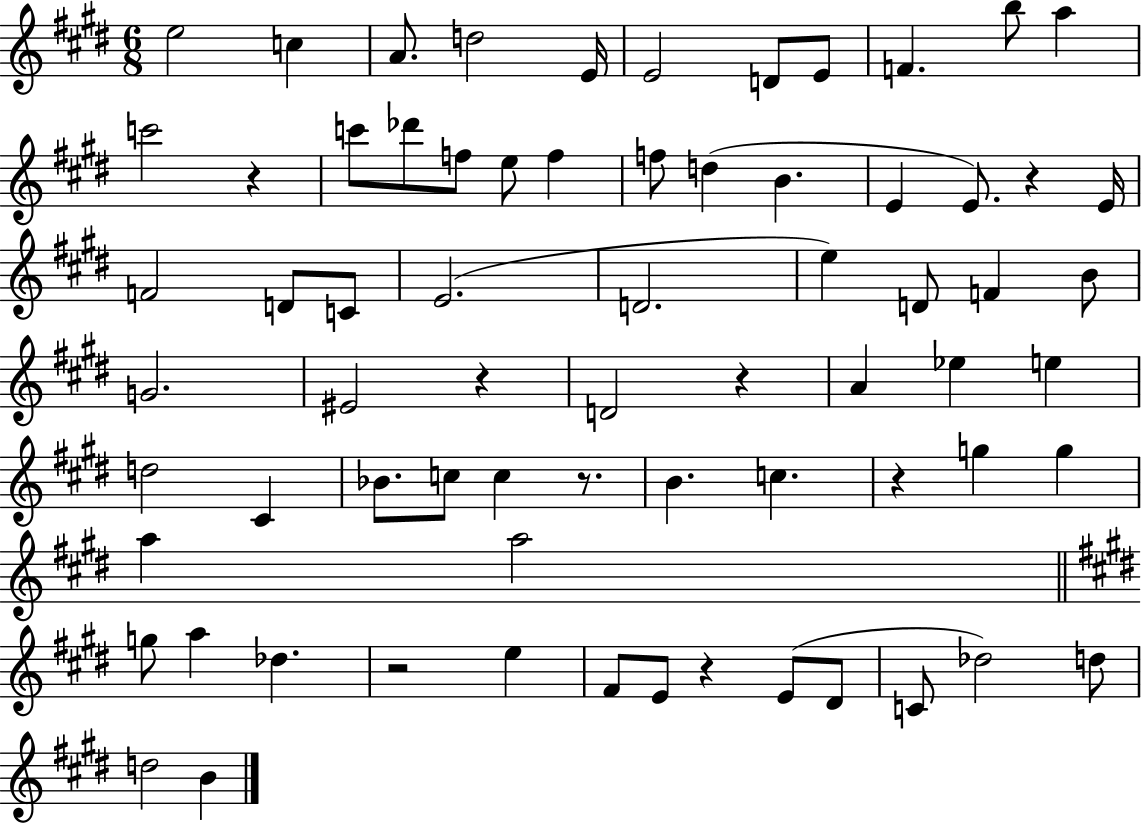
E5/h C5/q A4/e. D5/h E4/s E4/h D4/e E4/e F4/q. B5/e A5/q C6/h R/q C6/e Db6/e F5/e E5/e F5/q F5/e D5/q B4/q. E4/q E4/e. R/q E4/s F4/h D4/e C4/e E4/h. D4/h. E5/q D4/e F4/q B4/e G4/h. E#4/h R/q D4/h R/q A4/q Eb5/q E5/q D5/h C#4/q Bb4/e. C5/e C5/q R/e. B4/q. C5/q. R/q G5/q G5/q A5/q A5/h G5/e A5/q Db5/q. R/h E5/q F#4/e E4/e R/q E4/e D#4/e C4/e Db5/h D5/e D5/h B4/q